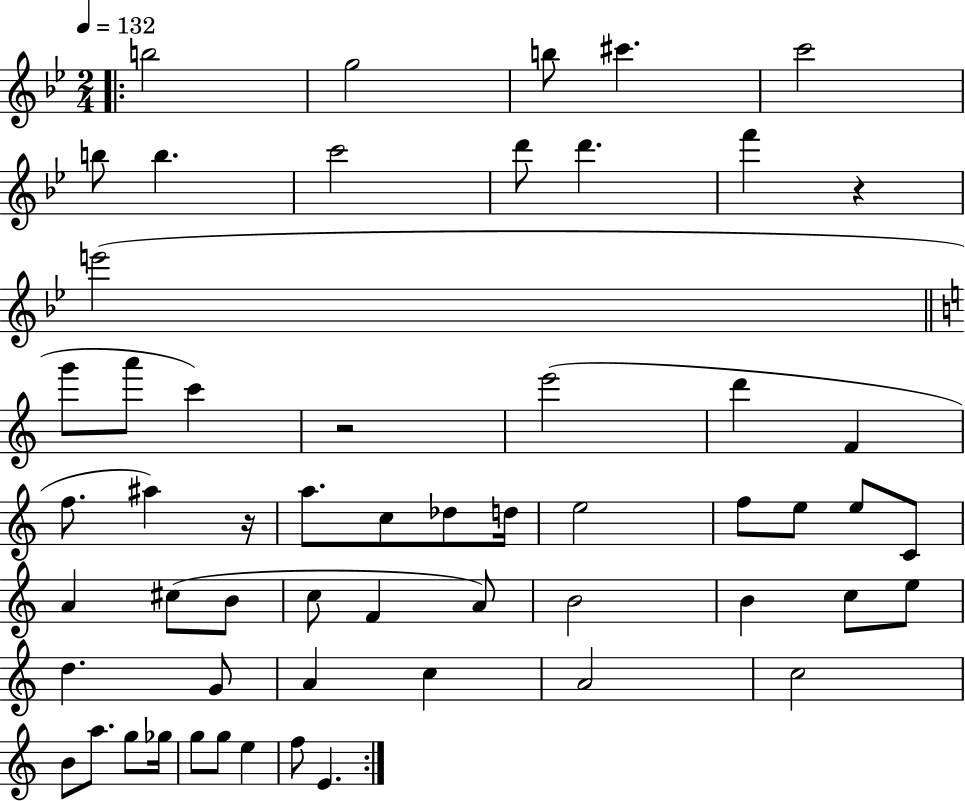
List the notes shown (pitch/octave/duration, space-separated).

B5/h G5/h B5/e C#6/q. C6/h B5/e B5/q. C6/h D6/e D6/q. F6/q R/q E6/h G6/e A6/e C6/q R/h E6/h D6/q F4/q F5/e. A#5/q R/s A5/e. C5/e Db5/e D5/s E5/h F5/e E5/e E5/e C4/e A4/q C#5/e B4/e C5/e F4/q A4/e B4/h B4/q C5/e E5/e D5/q. G4/e A4/q C5/q A4/h C5/h B4/e A5/e. G5/e Gb5/s G5/e G5/e E5/q F5/e E4/q.